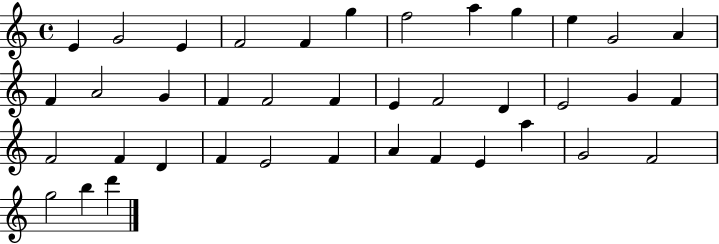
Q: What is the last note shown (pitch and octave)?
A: D6